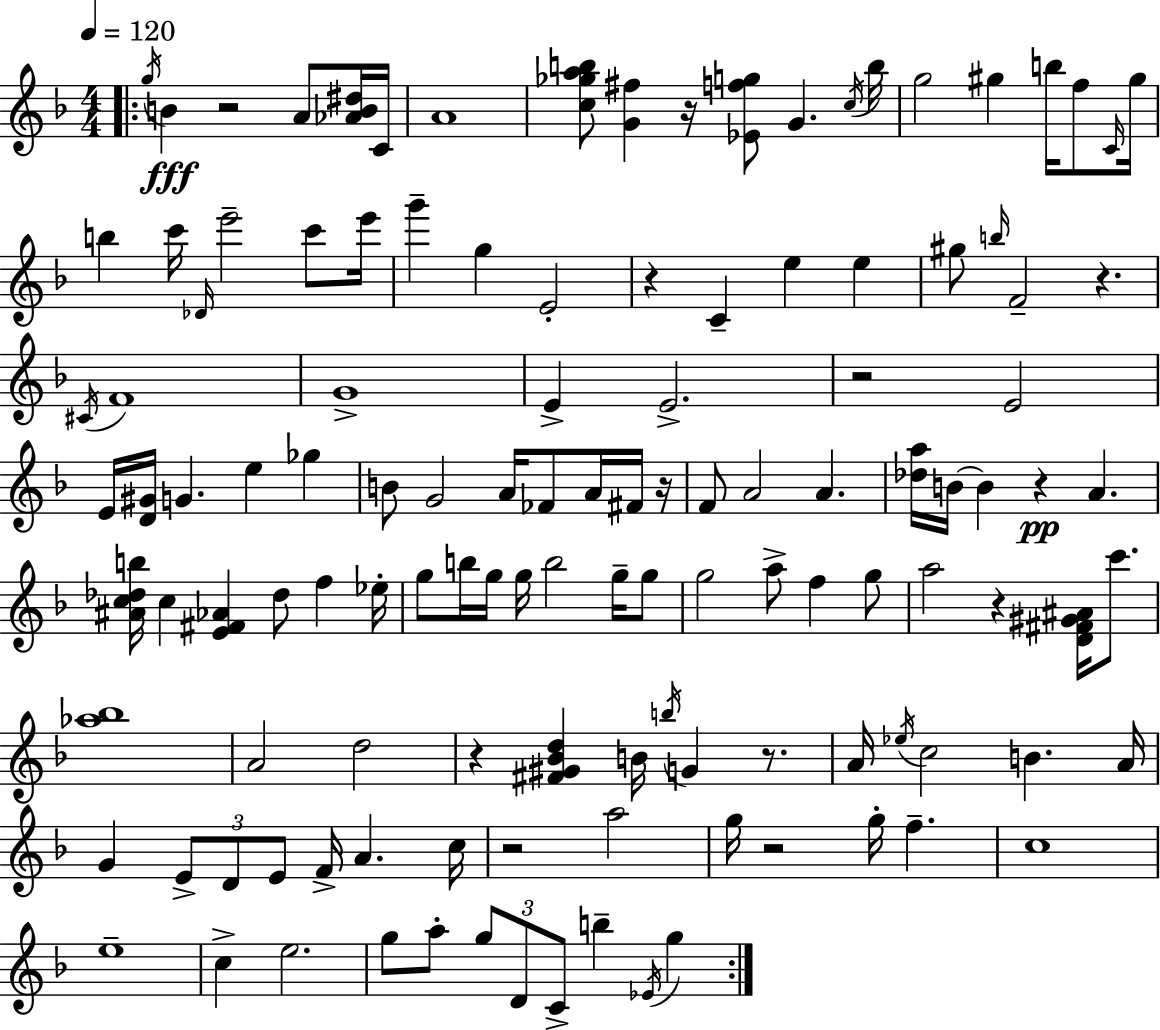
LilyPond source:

{
  \clef treble
  \numericTimeSignature
  \time 4/4
  \key d \minor
  \tempo 4 = 120
  \repeat volta 2 { \bar ".|:" \acciaccatura { g''16 }\fff b'4 r2 a'8 <aes' b' dis''>16 c'16 | a'1 | <c'' ges'' a'' b''>8 <g' fis''>4 r16 <ees' f'' g''>8 g'4. \acciaccatura { c''16 } b''16 | g''2 gis''4 b''16 f''8 \grace { c'16 } gis''16 | \break b''4 c'''16 \grace { des'16 } e'''2-- c'''8 e'''16 | g'''4-- g''4 e'2-. | r4 c'4-- e''4 e''4 | gis''8 \grace { b''16 } f'2-- r4. | \break \acciaccatura { cis'16 } f'1 | g'1-> | e'4-> e'2.-> | r2 e'2 | \break e'16 <d' gis'>16 g'4. e''4 ges''4 | b'8 g'2 a'16 fes'8 a'16 fis'16 r16 | f'8 a'2 a'4. | <des'' a''>16 b'16~ b'4 r4\pp a'4. | \break <ais' c'' des'' b''>16 c''4 <e' fis' aes'>4 des''8 f''4 ees''16-. | g''8 b''16 g''16 g''16 b''2 g''16-- g''8 | g''2 a''8-> f''4 g''8 | a''2 r4 <d' fis' gis' ais'>16 c'''8. | \break <aes'' bes''>1 | a'2 d''2 | r4 <fis' gis' bes' d''>4 b'16 \acciaccatura { b''16 } g'4 r8. | a'16 \acciaccatura { ees''16 } c''2 b'4. a'16 | \break g'4 \tuplet 3/2 { e'8-> d'8 e'8 } f'16-> a'4. c''16 | r2 a''2 | g''16 r2 g''16-. f''4.-- | c''1 | \break e''1-- | c''4-> e''2. | g''8 a''8-. \tuplet 3/2 { g''8 d'8 c'8-> } b''4-- \acciaccatura { ees'16 } g''4 | }
}